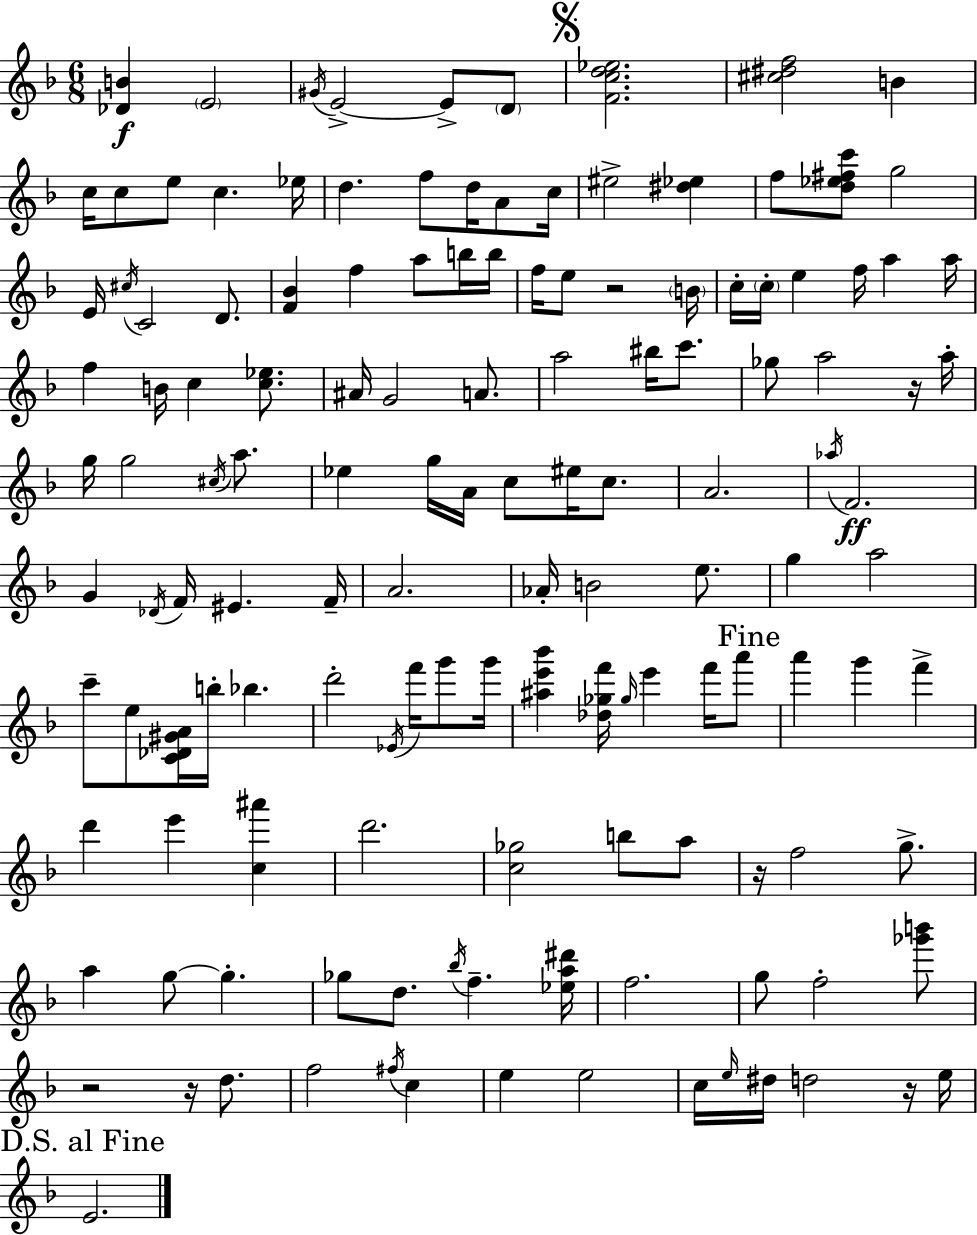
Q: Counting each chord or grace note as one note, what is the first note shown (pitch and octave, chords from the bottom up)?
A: [Db4,B4]